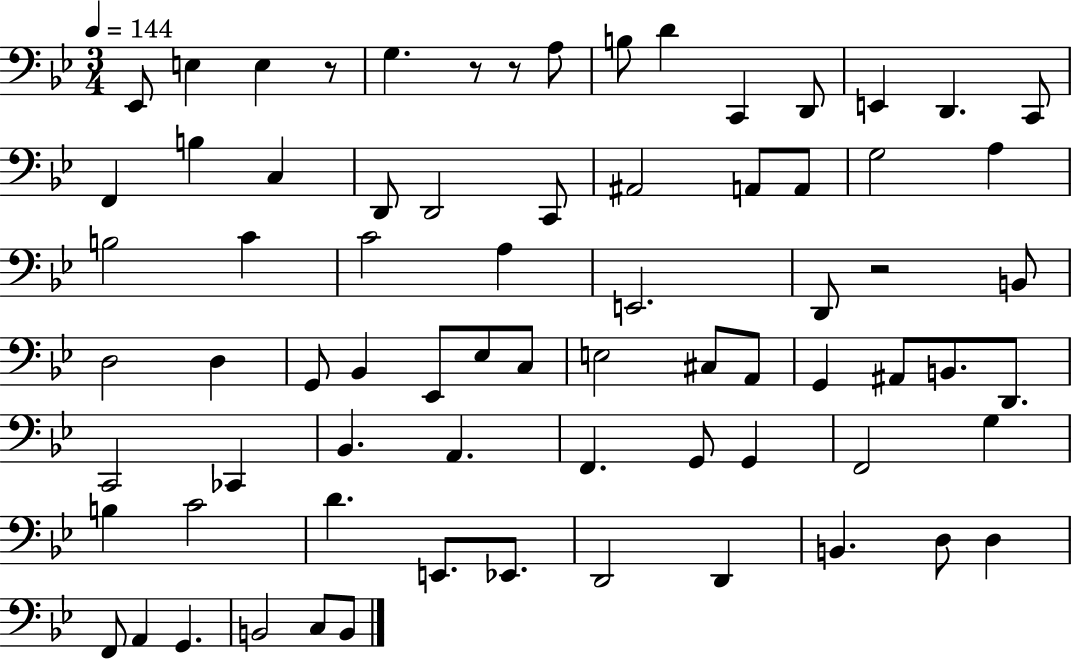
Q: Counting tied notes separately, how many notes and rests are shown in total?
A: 73